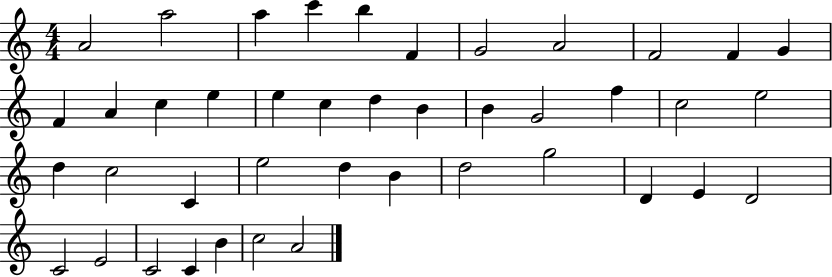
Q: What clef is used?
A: treble